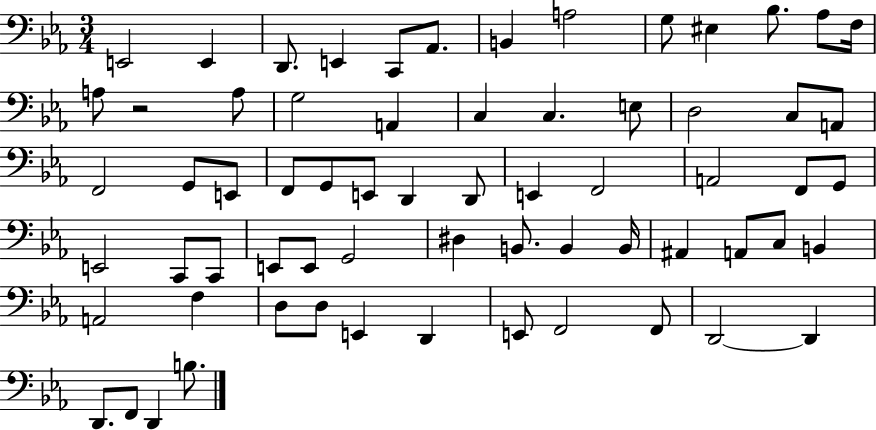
E2/h E2/q D2/e. E2/q C2/e Ab2/e. B2/q A3/h G3/e E#3/q Bb3/e. Ab3/e F3/s A3/e R/h A3/e G3/h A2/q C3/q C3/q. E3/e D3/h C3/e A2/e F2/h G2/e E2/e F2/e G2/e E2/e D2/q D2/e E2/q F2/h A2/h F2/e G2/e E2/h C2/e C2/e E2/e E2/e G2/h D#3/q B2/e. B2/q B2/s A#2/q A2/e C3/e B2/q A2/h F3/q D3/e D3/e E2/q D2/q E2/e F2/h F2/e D2/h D2/q D2/e. F2/e D2/q B3/e.